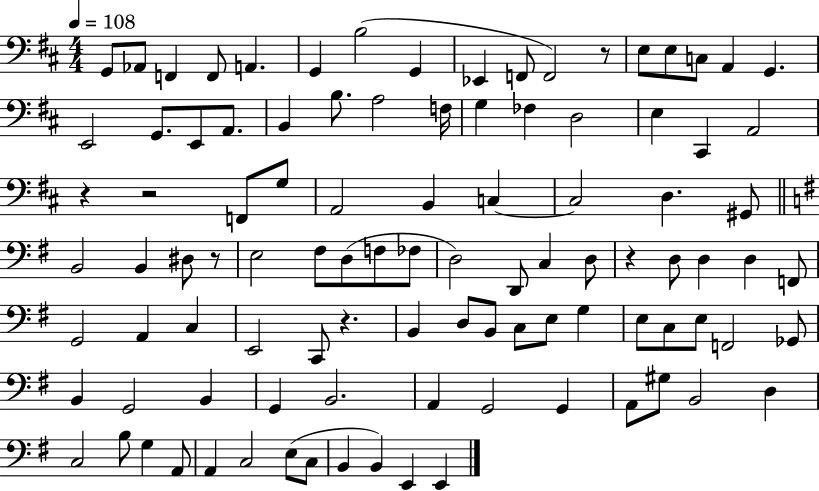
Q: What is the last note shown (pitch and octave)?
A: E2